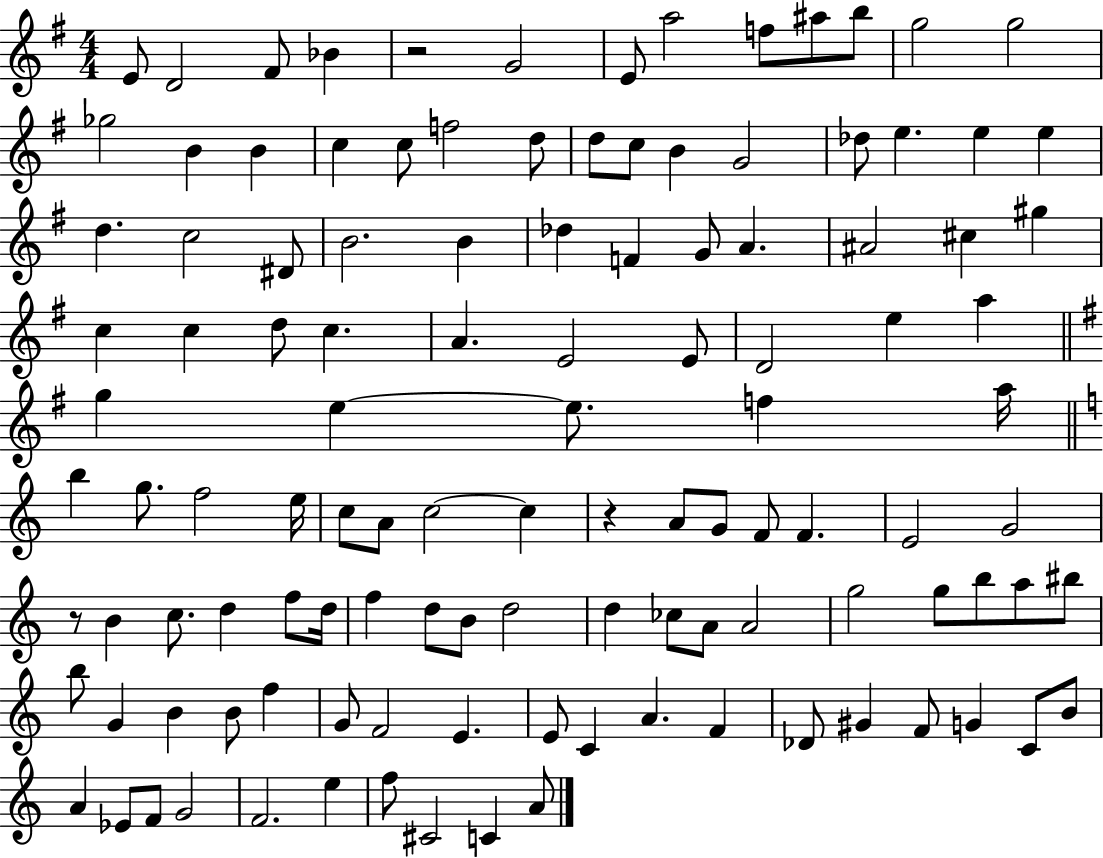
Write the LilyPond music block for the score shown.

{
  \clef treble
  \numericTimeSignature
  \time 4/4
  \key g \major
  e'8 d'2 fis'8 bes'4 | r2 g'2 | e'8 a''2 f''8 ais''8 b''8 | g''2 g''2 | \break ges''2 b'4 b'4 | c''4 c''8 f''2 d''8 | d''8 c''8 b'4 g'2 | des''8 e''4. e''4 e''4 | \break d''4. c''2 dis'8 | b'2. b'4 | des''4 f'4 g'8 a'4. | ais'2 cis''4 gis''4 | \break c''4 c''4 d''8 c''4. | a'4. e'2 e'8 | d'2 e''4 a''4 | \bar "||" \break \key g \major g''4 e''4~ e''8. f''4 a''16 | \bar "||" \break \key c \major b''4 g''8. f''2 e''16 | c''8 a'8 c''2~ c''4 | r4 a'8 g'8 f'8 f'4. | e'2 g'2 | \break r8 b'4 c''8. d''4 f''8 d''16 | f''4 d''8 b'8 d''2 | d''4 ces''8 a'8 a'2 | g''2 g''8 b''8 a''8 bis''8 | \break b''8 g'4 b'4 b'8 f''4 | g'8 f'2 e'4. | e'8 c'4 a'4. f'4 | des'8 gis'4 f'8 g'4 c'8 b'8 | \break a'4 ees'8 f'8 g'2 | f'2. e''4 | f''8 cis'2 c'4 a'8 | \bar "|."
}